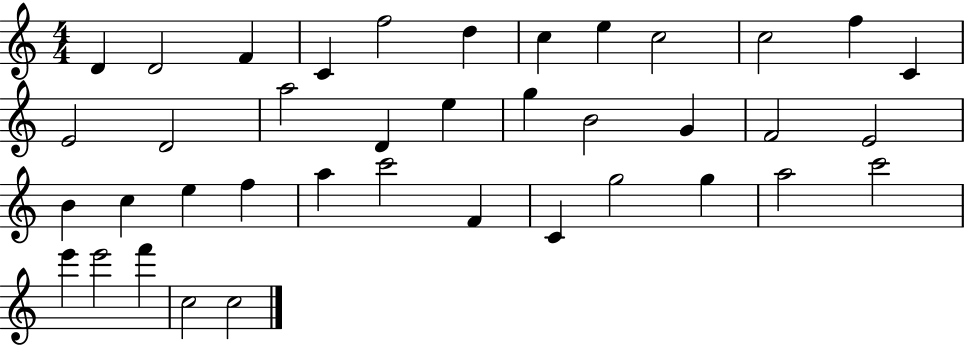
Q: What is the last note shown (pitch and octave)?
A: C5